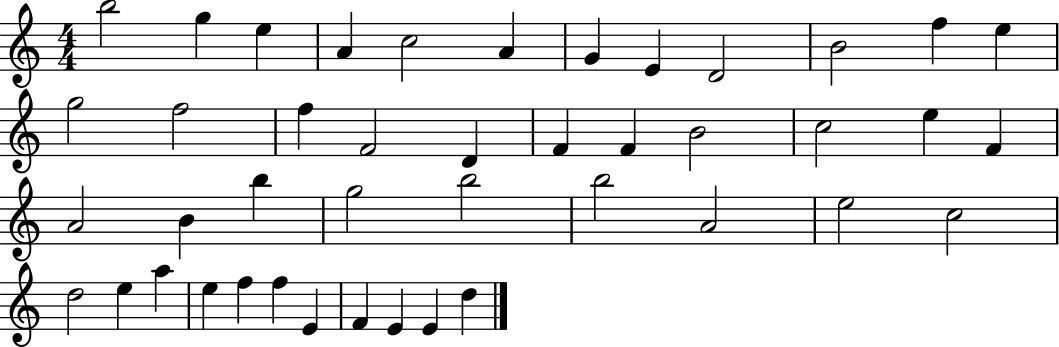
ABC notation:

X:1
T:
M:4/4
L:1/8
K:C
b4 g2 e2 | A2 c4 A2 | G2 E2 D4 | B4 f2 e2 |
g4 f4 | f2 F4 D2 | F2 F2 B4 | c4 e2 F2 |
A4 B2 b2 | g4 b4 | b4 A4 | e4 c4 |
d4 e2 a2 | e2 f2 f2 E2 | F2 E2 E2 d2 |]